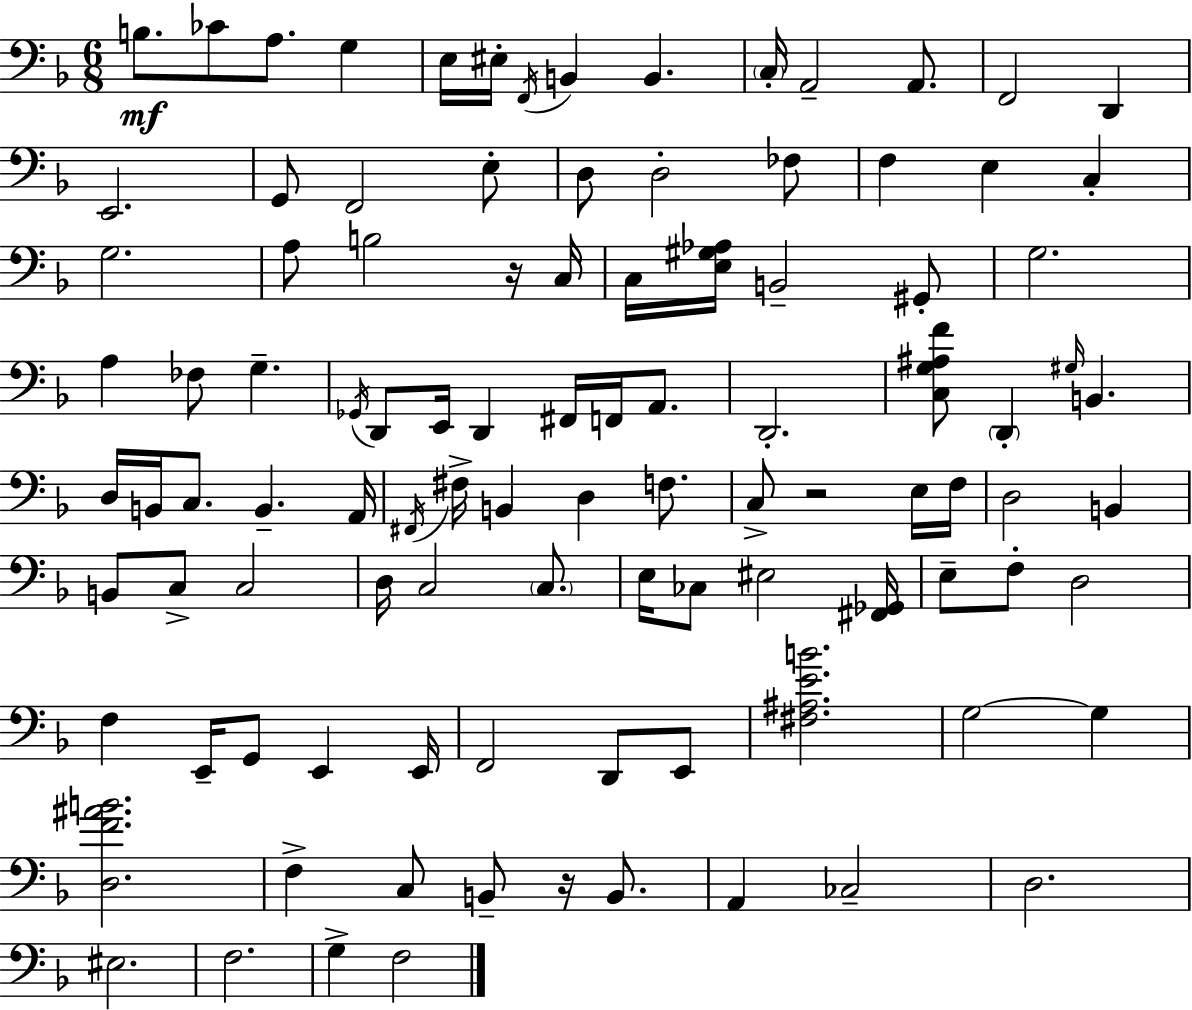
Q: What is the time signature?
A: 6/8